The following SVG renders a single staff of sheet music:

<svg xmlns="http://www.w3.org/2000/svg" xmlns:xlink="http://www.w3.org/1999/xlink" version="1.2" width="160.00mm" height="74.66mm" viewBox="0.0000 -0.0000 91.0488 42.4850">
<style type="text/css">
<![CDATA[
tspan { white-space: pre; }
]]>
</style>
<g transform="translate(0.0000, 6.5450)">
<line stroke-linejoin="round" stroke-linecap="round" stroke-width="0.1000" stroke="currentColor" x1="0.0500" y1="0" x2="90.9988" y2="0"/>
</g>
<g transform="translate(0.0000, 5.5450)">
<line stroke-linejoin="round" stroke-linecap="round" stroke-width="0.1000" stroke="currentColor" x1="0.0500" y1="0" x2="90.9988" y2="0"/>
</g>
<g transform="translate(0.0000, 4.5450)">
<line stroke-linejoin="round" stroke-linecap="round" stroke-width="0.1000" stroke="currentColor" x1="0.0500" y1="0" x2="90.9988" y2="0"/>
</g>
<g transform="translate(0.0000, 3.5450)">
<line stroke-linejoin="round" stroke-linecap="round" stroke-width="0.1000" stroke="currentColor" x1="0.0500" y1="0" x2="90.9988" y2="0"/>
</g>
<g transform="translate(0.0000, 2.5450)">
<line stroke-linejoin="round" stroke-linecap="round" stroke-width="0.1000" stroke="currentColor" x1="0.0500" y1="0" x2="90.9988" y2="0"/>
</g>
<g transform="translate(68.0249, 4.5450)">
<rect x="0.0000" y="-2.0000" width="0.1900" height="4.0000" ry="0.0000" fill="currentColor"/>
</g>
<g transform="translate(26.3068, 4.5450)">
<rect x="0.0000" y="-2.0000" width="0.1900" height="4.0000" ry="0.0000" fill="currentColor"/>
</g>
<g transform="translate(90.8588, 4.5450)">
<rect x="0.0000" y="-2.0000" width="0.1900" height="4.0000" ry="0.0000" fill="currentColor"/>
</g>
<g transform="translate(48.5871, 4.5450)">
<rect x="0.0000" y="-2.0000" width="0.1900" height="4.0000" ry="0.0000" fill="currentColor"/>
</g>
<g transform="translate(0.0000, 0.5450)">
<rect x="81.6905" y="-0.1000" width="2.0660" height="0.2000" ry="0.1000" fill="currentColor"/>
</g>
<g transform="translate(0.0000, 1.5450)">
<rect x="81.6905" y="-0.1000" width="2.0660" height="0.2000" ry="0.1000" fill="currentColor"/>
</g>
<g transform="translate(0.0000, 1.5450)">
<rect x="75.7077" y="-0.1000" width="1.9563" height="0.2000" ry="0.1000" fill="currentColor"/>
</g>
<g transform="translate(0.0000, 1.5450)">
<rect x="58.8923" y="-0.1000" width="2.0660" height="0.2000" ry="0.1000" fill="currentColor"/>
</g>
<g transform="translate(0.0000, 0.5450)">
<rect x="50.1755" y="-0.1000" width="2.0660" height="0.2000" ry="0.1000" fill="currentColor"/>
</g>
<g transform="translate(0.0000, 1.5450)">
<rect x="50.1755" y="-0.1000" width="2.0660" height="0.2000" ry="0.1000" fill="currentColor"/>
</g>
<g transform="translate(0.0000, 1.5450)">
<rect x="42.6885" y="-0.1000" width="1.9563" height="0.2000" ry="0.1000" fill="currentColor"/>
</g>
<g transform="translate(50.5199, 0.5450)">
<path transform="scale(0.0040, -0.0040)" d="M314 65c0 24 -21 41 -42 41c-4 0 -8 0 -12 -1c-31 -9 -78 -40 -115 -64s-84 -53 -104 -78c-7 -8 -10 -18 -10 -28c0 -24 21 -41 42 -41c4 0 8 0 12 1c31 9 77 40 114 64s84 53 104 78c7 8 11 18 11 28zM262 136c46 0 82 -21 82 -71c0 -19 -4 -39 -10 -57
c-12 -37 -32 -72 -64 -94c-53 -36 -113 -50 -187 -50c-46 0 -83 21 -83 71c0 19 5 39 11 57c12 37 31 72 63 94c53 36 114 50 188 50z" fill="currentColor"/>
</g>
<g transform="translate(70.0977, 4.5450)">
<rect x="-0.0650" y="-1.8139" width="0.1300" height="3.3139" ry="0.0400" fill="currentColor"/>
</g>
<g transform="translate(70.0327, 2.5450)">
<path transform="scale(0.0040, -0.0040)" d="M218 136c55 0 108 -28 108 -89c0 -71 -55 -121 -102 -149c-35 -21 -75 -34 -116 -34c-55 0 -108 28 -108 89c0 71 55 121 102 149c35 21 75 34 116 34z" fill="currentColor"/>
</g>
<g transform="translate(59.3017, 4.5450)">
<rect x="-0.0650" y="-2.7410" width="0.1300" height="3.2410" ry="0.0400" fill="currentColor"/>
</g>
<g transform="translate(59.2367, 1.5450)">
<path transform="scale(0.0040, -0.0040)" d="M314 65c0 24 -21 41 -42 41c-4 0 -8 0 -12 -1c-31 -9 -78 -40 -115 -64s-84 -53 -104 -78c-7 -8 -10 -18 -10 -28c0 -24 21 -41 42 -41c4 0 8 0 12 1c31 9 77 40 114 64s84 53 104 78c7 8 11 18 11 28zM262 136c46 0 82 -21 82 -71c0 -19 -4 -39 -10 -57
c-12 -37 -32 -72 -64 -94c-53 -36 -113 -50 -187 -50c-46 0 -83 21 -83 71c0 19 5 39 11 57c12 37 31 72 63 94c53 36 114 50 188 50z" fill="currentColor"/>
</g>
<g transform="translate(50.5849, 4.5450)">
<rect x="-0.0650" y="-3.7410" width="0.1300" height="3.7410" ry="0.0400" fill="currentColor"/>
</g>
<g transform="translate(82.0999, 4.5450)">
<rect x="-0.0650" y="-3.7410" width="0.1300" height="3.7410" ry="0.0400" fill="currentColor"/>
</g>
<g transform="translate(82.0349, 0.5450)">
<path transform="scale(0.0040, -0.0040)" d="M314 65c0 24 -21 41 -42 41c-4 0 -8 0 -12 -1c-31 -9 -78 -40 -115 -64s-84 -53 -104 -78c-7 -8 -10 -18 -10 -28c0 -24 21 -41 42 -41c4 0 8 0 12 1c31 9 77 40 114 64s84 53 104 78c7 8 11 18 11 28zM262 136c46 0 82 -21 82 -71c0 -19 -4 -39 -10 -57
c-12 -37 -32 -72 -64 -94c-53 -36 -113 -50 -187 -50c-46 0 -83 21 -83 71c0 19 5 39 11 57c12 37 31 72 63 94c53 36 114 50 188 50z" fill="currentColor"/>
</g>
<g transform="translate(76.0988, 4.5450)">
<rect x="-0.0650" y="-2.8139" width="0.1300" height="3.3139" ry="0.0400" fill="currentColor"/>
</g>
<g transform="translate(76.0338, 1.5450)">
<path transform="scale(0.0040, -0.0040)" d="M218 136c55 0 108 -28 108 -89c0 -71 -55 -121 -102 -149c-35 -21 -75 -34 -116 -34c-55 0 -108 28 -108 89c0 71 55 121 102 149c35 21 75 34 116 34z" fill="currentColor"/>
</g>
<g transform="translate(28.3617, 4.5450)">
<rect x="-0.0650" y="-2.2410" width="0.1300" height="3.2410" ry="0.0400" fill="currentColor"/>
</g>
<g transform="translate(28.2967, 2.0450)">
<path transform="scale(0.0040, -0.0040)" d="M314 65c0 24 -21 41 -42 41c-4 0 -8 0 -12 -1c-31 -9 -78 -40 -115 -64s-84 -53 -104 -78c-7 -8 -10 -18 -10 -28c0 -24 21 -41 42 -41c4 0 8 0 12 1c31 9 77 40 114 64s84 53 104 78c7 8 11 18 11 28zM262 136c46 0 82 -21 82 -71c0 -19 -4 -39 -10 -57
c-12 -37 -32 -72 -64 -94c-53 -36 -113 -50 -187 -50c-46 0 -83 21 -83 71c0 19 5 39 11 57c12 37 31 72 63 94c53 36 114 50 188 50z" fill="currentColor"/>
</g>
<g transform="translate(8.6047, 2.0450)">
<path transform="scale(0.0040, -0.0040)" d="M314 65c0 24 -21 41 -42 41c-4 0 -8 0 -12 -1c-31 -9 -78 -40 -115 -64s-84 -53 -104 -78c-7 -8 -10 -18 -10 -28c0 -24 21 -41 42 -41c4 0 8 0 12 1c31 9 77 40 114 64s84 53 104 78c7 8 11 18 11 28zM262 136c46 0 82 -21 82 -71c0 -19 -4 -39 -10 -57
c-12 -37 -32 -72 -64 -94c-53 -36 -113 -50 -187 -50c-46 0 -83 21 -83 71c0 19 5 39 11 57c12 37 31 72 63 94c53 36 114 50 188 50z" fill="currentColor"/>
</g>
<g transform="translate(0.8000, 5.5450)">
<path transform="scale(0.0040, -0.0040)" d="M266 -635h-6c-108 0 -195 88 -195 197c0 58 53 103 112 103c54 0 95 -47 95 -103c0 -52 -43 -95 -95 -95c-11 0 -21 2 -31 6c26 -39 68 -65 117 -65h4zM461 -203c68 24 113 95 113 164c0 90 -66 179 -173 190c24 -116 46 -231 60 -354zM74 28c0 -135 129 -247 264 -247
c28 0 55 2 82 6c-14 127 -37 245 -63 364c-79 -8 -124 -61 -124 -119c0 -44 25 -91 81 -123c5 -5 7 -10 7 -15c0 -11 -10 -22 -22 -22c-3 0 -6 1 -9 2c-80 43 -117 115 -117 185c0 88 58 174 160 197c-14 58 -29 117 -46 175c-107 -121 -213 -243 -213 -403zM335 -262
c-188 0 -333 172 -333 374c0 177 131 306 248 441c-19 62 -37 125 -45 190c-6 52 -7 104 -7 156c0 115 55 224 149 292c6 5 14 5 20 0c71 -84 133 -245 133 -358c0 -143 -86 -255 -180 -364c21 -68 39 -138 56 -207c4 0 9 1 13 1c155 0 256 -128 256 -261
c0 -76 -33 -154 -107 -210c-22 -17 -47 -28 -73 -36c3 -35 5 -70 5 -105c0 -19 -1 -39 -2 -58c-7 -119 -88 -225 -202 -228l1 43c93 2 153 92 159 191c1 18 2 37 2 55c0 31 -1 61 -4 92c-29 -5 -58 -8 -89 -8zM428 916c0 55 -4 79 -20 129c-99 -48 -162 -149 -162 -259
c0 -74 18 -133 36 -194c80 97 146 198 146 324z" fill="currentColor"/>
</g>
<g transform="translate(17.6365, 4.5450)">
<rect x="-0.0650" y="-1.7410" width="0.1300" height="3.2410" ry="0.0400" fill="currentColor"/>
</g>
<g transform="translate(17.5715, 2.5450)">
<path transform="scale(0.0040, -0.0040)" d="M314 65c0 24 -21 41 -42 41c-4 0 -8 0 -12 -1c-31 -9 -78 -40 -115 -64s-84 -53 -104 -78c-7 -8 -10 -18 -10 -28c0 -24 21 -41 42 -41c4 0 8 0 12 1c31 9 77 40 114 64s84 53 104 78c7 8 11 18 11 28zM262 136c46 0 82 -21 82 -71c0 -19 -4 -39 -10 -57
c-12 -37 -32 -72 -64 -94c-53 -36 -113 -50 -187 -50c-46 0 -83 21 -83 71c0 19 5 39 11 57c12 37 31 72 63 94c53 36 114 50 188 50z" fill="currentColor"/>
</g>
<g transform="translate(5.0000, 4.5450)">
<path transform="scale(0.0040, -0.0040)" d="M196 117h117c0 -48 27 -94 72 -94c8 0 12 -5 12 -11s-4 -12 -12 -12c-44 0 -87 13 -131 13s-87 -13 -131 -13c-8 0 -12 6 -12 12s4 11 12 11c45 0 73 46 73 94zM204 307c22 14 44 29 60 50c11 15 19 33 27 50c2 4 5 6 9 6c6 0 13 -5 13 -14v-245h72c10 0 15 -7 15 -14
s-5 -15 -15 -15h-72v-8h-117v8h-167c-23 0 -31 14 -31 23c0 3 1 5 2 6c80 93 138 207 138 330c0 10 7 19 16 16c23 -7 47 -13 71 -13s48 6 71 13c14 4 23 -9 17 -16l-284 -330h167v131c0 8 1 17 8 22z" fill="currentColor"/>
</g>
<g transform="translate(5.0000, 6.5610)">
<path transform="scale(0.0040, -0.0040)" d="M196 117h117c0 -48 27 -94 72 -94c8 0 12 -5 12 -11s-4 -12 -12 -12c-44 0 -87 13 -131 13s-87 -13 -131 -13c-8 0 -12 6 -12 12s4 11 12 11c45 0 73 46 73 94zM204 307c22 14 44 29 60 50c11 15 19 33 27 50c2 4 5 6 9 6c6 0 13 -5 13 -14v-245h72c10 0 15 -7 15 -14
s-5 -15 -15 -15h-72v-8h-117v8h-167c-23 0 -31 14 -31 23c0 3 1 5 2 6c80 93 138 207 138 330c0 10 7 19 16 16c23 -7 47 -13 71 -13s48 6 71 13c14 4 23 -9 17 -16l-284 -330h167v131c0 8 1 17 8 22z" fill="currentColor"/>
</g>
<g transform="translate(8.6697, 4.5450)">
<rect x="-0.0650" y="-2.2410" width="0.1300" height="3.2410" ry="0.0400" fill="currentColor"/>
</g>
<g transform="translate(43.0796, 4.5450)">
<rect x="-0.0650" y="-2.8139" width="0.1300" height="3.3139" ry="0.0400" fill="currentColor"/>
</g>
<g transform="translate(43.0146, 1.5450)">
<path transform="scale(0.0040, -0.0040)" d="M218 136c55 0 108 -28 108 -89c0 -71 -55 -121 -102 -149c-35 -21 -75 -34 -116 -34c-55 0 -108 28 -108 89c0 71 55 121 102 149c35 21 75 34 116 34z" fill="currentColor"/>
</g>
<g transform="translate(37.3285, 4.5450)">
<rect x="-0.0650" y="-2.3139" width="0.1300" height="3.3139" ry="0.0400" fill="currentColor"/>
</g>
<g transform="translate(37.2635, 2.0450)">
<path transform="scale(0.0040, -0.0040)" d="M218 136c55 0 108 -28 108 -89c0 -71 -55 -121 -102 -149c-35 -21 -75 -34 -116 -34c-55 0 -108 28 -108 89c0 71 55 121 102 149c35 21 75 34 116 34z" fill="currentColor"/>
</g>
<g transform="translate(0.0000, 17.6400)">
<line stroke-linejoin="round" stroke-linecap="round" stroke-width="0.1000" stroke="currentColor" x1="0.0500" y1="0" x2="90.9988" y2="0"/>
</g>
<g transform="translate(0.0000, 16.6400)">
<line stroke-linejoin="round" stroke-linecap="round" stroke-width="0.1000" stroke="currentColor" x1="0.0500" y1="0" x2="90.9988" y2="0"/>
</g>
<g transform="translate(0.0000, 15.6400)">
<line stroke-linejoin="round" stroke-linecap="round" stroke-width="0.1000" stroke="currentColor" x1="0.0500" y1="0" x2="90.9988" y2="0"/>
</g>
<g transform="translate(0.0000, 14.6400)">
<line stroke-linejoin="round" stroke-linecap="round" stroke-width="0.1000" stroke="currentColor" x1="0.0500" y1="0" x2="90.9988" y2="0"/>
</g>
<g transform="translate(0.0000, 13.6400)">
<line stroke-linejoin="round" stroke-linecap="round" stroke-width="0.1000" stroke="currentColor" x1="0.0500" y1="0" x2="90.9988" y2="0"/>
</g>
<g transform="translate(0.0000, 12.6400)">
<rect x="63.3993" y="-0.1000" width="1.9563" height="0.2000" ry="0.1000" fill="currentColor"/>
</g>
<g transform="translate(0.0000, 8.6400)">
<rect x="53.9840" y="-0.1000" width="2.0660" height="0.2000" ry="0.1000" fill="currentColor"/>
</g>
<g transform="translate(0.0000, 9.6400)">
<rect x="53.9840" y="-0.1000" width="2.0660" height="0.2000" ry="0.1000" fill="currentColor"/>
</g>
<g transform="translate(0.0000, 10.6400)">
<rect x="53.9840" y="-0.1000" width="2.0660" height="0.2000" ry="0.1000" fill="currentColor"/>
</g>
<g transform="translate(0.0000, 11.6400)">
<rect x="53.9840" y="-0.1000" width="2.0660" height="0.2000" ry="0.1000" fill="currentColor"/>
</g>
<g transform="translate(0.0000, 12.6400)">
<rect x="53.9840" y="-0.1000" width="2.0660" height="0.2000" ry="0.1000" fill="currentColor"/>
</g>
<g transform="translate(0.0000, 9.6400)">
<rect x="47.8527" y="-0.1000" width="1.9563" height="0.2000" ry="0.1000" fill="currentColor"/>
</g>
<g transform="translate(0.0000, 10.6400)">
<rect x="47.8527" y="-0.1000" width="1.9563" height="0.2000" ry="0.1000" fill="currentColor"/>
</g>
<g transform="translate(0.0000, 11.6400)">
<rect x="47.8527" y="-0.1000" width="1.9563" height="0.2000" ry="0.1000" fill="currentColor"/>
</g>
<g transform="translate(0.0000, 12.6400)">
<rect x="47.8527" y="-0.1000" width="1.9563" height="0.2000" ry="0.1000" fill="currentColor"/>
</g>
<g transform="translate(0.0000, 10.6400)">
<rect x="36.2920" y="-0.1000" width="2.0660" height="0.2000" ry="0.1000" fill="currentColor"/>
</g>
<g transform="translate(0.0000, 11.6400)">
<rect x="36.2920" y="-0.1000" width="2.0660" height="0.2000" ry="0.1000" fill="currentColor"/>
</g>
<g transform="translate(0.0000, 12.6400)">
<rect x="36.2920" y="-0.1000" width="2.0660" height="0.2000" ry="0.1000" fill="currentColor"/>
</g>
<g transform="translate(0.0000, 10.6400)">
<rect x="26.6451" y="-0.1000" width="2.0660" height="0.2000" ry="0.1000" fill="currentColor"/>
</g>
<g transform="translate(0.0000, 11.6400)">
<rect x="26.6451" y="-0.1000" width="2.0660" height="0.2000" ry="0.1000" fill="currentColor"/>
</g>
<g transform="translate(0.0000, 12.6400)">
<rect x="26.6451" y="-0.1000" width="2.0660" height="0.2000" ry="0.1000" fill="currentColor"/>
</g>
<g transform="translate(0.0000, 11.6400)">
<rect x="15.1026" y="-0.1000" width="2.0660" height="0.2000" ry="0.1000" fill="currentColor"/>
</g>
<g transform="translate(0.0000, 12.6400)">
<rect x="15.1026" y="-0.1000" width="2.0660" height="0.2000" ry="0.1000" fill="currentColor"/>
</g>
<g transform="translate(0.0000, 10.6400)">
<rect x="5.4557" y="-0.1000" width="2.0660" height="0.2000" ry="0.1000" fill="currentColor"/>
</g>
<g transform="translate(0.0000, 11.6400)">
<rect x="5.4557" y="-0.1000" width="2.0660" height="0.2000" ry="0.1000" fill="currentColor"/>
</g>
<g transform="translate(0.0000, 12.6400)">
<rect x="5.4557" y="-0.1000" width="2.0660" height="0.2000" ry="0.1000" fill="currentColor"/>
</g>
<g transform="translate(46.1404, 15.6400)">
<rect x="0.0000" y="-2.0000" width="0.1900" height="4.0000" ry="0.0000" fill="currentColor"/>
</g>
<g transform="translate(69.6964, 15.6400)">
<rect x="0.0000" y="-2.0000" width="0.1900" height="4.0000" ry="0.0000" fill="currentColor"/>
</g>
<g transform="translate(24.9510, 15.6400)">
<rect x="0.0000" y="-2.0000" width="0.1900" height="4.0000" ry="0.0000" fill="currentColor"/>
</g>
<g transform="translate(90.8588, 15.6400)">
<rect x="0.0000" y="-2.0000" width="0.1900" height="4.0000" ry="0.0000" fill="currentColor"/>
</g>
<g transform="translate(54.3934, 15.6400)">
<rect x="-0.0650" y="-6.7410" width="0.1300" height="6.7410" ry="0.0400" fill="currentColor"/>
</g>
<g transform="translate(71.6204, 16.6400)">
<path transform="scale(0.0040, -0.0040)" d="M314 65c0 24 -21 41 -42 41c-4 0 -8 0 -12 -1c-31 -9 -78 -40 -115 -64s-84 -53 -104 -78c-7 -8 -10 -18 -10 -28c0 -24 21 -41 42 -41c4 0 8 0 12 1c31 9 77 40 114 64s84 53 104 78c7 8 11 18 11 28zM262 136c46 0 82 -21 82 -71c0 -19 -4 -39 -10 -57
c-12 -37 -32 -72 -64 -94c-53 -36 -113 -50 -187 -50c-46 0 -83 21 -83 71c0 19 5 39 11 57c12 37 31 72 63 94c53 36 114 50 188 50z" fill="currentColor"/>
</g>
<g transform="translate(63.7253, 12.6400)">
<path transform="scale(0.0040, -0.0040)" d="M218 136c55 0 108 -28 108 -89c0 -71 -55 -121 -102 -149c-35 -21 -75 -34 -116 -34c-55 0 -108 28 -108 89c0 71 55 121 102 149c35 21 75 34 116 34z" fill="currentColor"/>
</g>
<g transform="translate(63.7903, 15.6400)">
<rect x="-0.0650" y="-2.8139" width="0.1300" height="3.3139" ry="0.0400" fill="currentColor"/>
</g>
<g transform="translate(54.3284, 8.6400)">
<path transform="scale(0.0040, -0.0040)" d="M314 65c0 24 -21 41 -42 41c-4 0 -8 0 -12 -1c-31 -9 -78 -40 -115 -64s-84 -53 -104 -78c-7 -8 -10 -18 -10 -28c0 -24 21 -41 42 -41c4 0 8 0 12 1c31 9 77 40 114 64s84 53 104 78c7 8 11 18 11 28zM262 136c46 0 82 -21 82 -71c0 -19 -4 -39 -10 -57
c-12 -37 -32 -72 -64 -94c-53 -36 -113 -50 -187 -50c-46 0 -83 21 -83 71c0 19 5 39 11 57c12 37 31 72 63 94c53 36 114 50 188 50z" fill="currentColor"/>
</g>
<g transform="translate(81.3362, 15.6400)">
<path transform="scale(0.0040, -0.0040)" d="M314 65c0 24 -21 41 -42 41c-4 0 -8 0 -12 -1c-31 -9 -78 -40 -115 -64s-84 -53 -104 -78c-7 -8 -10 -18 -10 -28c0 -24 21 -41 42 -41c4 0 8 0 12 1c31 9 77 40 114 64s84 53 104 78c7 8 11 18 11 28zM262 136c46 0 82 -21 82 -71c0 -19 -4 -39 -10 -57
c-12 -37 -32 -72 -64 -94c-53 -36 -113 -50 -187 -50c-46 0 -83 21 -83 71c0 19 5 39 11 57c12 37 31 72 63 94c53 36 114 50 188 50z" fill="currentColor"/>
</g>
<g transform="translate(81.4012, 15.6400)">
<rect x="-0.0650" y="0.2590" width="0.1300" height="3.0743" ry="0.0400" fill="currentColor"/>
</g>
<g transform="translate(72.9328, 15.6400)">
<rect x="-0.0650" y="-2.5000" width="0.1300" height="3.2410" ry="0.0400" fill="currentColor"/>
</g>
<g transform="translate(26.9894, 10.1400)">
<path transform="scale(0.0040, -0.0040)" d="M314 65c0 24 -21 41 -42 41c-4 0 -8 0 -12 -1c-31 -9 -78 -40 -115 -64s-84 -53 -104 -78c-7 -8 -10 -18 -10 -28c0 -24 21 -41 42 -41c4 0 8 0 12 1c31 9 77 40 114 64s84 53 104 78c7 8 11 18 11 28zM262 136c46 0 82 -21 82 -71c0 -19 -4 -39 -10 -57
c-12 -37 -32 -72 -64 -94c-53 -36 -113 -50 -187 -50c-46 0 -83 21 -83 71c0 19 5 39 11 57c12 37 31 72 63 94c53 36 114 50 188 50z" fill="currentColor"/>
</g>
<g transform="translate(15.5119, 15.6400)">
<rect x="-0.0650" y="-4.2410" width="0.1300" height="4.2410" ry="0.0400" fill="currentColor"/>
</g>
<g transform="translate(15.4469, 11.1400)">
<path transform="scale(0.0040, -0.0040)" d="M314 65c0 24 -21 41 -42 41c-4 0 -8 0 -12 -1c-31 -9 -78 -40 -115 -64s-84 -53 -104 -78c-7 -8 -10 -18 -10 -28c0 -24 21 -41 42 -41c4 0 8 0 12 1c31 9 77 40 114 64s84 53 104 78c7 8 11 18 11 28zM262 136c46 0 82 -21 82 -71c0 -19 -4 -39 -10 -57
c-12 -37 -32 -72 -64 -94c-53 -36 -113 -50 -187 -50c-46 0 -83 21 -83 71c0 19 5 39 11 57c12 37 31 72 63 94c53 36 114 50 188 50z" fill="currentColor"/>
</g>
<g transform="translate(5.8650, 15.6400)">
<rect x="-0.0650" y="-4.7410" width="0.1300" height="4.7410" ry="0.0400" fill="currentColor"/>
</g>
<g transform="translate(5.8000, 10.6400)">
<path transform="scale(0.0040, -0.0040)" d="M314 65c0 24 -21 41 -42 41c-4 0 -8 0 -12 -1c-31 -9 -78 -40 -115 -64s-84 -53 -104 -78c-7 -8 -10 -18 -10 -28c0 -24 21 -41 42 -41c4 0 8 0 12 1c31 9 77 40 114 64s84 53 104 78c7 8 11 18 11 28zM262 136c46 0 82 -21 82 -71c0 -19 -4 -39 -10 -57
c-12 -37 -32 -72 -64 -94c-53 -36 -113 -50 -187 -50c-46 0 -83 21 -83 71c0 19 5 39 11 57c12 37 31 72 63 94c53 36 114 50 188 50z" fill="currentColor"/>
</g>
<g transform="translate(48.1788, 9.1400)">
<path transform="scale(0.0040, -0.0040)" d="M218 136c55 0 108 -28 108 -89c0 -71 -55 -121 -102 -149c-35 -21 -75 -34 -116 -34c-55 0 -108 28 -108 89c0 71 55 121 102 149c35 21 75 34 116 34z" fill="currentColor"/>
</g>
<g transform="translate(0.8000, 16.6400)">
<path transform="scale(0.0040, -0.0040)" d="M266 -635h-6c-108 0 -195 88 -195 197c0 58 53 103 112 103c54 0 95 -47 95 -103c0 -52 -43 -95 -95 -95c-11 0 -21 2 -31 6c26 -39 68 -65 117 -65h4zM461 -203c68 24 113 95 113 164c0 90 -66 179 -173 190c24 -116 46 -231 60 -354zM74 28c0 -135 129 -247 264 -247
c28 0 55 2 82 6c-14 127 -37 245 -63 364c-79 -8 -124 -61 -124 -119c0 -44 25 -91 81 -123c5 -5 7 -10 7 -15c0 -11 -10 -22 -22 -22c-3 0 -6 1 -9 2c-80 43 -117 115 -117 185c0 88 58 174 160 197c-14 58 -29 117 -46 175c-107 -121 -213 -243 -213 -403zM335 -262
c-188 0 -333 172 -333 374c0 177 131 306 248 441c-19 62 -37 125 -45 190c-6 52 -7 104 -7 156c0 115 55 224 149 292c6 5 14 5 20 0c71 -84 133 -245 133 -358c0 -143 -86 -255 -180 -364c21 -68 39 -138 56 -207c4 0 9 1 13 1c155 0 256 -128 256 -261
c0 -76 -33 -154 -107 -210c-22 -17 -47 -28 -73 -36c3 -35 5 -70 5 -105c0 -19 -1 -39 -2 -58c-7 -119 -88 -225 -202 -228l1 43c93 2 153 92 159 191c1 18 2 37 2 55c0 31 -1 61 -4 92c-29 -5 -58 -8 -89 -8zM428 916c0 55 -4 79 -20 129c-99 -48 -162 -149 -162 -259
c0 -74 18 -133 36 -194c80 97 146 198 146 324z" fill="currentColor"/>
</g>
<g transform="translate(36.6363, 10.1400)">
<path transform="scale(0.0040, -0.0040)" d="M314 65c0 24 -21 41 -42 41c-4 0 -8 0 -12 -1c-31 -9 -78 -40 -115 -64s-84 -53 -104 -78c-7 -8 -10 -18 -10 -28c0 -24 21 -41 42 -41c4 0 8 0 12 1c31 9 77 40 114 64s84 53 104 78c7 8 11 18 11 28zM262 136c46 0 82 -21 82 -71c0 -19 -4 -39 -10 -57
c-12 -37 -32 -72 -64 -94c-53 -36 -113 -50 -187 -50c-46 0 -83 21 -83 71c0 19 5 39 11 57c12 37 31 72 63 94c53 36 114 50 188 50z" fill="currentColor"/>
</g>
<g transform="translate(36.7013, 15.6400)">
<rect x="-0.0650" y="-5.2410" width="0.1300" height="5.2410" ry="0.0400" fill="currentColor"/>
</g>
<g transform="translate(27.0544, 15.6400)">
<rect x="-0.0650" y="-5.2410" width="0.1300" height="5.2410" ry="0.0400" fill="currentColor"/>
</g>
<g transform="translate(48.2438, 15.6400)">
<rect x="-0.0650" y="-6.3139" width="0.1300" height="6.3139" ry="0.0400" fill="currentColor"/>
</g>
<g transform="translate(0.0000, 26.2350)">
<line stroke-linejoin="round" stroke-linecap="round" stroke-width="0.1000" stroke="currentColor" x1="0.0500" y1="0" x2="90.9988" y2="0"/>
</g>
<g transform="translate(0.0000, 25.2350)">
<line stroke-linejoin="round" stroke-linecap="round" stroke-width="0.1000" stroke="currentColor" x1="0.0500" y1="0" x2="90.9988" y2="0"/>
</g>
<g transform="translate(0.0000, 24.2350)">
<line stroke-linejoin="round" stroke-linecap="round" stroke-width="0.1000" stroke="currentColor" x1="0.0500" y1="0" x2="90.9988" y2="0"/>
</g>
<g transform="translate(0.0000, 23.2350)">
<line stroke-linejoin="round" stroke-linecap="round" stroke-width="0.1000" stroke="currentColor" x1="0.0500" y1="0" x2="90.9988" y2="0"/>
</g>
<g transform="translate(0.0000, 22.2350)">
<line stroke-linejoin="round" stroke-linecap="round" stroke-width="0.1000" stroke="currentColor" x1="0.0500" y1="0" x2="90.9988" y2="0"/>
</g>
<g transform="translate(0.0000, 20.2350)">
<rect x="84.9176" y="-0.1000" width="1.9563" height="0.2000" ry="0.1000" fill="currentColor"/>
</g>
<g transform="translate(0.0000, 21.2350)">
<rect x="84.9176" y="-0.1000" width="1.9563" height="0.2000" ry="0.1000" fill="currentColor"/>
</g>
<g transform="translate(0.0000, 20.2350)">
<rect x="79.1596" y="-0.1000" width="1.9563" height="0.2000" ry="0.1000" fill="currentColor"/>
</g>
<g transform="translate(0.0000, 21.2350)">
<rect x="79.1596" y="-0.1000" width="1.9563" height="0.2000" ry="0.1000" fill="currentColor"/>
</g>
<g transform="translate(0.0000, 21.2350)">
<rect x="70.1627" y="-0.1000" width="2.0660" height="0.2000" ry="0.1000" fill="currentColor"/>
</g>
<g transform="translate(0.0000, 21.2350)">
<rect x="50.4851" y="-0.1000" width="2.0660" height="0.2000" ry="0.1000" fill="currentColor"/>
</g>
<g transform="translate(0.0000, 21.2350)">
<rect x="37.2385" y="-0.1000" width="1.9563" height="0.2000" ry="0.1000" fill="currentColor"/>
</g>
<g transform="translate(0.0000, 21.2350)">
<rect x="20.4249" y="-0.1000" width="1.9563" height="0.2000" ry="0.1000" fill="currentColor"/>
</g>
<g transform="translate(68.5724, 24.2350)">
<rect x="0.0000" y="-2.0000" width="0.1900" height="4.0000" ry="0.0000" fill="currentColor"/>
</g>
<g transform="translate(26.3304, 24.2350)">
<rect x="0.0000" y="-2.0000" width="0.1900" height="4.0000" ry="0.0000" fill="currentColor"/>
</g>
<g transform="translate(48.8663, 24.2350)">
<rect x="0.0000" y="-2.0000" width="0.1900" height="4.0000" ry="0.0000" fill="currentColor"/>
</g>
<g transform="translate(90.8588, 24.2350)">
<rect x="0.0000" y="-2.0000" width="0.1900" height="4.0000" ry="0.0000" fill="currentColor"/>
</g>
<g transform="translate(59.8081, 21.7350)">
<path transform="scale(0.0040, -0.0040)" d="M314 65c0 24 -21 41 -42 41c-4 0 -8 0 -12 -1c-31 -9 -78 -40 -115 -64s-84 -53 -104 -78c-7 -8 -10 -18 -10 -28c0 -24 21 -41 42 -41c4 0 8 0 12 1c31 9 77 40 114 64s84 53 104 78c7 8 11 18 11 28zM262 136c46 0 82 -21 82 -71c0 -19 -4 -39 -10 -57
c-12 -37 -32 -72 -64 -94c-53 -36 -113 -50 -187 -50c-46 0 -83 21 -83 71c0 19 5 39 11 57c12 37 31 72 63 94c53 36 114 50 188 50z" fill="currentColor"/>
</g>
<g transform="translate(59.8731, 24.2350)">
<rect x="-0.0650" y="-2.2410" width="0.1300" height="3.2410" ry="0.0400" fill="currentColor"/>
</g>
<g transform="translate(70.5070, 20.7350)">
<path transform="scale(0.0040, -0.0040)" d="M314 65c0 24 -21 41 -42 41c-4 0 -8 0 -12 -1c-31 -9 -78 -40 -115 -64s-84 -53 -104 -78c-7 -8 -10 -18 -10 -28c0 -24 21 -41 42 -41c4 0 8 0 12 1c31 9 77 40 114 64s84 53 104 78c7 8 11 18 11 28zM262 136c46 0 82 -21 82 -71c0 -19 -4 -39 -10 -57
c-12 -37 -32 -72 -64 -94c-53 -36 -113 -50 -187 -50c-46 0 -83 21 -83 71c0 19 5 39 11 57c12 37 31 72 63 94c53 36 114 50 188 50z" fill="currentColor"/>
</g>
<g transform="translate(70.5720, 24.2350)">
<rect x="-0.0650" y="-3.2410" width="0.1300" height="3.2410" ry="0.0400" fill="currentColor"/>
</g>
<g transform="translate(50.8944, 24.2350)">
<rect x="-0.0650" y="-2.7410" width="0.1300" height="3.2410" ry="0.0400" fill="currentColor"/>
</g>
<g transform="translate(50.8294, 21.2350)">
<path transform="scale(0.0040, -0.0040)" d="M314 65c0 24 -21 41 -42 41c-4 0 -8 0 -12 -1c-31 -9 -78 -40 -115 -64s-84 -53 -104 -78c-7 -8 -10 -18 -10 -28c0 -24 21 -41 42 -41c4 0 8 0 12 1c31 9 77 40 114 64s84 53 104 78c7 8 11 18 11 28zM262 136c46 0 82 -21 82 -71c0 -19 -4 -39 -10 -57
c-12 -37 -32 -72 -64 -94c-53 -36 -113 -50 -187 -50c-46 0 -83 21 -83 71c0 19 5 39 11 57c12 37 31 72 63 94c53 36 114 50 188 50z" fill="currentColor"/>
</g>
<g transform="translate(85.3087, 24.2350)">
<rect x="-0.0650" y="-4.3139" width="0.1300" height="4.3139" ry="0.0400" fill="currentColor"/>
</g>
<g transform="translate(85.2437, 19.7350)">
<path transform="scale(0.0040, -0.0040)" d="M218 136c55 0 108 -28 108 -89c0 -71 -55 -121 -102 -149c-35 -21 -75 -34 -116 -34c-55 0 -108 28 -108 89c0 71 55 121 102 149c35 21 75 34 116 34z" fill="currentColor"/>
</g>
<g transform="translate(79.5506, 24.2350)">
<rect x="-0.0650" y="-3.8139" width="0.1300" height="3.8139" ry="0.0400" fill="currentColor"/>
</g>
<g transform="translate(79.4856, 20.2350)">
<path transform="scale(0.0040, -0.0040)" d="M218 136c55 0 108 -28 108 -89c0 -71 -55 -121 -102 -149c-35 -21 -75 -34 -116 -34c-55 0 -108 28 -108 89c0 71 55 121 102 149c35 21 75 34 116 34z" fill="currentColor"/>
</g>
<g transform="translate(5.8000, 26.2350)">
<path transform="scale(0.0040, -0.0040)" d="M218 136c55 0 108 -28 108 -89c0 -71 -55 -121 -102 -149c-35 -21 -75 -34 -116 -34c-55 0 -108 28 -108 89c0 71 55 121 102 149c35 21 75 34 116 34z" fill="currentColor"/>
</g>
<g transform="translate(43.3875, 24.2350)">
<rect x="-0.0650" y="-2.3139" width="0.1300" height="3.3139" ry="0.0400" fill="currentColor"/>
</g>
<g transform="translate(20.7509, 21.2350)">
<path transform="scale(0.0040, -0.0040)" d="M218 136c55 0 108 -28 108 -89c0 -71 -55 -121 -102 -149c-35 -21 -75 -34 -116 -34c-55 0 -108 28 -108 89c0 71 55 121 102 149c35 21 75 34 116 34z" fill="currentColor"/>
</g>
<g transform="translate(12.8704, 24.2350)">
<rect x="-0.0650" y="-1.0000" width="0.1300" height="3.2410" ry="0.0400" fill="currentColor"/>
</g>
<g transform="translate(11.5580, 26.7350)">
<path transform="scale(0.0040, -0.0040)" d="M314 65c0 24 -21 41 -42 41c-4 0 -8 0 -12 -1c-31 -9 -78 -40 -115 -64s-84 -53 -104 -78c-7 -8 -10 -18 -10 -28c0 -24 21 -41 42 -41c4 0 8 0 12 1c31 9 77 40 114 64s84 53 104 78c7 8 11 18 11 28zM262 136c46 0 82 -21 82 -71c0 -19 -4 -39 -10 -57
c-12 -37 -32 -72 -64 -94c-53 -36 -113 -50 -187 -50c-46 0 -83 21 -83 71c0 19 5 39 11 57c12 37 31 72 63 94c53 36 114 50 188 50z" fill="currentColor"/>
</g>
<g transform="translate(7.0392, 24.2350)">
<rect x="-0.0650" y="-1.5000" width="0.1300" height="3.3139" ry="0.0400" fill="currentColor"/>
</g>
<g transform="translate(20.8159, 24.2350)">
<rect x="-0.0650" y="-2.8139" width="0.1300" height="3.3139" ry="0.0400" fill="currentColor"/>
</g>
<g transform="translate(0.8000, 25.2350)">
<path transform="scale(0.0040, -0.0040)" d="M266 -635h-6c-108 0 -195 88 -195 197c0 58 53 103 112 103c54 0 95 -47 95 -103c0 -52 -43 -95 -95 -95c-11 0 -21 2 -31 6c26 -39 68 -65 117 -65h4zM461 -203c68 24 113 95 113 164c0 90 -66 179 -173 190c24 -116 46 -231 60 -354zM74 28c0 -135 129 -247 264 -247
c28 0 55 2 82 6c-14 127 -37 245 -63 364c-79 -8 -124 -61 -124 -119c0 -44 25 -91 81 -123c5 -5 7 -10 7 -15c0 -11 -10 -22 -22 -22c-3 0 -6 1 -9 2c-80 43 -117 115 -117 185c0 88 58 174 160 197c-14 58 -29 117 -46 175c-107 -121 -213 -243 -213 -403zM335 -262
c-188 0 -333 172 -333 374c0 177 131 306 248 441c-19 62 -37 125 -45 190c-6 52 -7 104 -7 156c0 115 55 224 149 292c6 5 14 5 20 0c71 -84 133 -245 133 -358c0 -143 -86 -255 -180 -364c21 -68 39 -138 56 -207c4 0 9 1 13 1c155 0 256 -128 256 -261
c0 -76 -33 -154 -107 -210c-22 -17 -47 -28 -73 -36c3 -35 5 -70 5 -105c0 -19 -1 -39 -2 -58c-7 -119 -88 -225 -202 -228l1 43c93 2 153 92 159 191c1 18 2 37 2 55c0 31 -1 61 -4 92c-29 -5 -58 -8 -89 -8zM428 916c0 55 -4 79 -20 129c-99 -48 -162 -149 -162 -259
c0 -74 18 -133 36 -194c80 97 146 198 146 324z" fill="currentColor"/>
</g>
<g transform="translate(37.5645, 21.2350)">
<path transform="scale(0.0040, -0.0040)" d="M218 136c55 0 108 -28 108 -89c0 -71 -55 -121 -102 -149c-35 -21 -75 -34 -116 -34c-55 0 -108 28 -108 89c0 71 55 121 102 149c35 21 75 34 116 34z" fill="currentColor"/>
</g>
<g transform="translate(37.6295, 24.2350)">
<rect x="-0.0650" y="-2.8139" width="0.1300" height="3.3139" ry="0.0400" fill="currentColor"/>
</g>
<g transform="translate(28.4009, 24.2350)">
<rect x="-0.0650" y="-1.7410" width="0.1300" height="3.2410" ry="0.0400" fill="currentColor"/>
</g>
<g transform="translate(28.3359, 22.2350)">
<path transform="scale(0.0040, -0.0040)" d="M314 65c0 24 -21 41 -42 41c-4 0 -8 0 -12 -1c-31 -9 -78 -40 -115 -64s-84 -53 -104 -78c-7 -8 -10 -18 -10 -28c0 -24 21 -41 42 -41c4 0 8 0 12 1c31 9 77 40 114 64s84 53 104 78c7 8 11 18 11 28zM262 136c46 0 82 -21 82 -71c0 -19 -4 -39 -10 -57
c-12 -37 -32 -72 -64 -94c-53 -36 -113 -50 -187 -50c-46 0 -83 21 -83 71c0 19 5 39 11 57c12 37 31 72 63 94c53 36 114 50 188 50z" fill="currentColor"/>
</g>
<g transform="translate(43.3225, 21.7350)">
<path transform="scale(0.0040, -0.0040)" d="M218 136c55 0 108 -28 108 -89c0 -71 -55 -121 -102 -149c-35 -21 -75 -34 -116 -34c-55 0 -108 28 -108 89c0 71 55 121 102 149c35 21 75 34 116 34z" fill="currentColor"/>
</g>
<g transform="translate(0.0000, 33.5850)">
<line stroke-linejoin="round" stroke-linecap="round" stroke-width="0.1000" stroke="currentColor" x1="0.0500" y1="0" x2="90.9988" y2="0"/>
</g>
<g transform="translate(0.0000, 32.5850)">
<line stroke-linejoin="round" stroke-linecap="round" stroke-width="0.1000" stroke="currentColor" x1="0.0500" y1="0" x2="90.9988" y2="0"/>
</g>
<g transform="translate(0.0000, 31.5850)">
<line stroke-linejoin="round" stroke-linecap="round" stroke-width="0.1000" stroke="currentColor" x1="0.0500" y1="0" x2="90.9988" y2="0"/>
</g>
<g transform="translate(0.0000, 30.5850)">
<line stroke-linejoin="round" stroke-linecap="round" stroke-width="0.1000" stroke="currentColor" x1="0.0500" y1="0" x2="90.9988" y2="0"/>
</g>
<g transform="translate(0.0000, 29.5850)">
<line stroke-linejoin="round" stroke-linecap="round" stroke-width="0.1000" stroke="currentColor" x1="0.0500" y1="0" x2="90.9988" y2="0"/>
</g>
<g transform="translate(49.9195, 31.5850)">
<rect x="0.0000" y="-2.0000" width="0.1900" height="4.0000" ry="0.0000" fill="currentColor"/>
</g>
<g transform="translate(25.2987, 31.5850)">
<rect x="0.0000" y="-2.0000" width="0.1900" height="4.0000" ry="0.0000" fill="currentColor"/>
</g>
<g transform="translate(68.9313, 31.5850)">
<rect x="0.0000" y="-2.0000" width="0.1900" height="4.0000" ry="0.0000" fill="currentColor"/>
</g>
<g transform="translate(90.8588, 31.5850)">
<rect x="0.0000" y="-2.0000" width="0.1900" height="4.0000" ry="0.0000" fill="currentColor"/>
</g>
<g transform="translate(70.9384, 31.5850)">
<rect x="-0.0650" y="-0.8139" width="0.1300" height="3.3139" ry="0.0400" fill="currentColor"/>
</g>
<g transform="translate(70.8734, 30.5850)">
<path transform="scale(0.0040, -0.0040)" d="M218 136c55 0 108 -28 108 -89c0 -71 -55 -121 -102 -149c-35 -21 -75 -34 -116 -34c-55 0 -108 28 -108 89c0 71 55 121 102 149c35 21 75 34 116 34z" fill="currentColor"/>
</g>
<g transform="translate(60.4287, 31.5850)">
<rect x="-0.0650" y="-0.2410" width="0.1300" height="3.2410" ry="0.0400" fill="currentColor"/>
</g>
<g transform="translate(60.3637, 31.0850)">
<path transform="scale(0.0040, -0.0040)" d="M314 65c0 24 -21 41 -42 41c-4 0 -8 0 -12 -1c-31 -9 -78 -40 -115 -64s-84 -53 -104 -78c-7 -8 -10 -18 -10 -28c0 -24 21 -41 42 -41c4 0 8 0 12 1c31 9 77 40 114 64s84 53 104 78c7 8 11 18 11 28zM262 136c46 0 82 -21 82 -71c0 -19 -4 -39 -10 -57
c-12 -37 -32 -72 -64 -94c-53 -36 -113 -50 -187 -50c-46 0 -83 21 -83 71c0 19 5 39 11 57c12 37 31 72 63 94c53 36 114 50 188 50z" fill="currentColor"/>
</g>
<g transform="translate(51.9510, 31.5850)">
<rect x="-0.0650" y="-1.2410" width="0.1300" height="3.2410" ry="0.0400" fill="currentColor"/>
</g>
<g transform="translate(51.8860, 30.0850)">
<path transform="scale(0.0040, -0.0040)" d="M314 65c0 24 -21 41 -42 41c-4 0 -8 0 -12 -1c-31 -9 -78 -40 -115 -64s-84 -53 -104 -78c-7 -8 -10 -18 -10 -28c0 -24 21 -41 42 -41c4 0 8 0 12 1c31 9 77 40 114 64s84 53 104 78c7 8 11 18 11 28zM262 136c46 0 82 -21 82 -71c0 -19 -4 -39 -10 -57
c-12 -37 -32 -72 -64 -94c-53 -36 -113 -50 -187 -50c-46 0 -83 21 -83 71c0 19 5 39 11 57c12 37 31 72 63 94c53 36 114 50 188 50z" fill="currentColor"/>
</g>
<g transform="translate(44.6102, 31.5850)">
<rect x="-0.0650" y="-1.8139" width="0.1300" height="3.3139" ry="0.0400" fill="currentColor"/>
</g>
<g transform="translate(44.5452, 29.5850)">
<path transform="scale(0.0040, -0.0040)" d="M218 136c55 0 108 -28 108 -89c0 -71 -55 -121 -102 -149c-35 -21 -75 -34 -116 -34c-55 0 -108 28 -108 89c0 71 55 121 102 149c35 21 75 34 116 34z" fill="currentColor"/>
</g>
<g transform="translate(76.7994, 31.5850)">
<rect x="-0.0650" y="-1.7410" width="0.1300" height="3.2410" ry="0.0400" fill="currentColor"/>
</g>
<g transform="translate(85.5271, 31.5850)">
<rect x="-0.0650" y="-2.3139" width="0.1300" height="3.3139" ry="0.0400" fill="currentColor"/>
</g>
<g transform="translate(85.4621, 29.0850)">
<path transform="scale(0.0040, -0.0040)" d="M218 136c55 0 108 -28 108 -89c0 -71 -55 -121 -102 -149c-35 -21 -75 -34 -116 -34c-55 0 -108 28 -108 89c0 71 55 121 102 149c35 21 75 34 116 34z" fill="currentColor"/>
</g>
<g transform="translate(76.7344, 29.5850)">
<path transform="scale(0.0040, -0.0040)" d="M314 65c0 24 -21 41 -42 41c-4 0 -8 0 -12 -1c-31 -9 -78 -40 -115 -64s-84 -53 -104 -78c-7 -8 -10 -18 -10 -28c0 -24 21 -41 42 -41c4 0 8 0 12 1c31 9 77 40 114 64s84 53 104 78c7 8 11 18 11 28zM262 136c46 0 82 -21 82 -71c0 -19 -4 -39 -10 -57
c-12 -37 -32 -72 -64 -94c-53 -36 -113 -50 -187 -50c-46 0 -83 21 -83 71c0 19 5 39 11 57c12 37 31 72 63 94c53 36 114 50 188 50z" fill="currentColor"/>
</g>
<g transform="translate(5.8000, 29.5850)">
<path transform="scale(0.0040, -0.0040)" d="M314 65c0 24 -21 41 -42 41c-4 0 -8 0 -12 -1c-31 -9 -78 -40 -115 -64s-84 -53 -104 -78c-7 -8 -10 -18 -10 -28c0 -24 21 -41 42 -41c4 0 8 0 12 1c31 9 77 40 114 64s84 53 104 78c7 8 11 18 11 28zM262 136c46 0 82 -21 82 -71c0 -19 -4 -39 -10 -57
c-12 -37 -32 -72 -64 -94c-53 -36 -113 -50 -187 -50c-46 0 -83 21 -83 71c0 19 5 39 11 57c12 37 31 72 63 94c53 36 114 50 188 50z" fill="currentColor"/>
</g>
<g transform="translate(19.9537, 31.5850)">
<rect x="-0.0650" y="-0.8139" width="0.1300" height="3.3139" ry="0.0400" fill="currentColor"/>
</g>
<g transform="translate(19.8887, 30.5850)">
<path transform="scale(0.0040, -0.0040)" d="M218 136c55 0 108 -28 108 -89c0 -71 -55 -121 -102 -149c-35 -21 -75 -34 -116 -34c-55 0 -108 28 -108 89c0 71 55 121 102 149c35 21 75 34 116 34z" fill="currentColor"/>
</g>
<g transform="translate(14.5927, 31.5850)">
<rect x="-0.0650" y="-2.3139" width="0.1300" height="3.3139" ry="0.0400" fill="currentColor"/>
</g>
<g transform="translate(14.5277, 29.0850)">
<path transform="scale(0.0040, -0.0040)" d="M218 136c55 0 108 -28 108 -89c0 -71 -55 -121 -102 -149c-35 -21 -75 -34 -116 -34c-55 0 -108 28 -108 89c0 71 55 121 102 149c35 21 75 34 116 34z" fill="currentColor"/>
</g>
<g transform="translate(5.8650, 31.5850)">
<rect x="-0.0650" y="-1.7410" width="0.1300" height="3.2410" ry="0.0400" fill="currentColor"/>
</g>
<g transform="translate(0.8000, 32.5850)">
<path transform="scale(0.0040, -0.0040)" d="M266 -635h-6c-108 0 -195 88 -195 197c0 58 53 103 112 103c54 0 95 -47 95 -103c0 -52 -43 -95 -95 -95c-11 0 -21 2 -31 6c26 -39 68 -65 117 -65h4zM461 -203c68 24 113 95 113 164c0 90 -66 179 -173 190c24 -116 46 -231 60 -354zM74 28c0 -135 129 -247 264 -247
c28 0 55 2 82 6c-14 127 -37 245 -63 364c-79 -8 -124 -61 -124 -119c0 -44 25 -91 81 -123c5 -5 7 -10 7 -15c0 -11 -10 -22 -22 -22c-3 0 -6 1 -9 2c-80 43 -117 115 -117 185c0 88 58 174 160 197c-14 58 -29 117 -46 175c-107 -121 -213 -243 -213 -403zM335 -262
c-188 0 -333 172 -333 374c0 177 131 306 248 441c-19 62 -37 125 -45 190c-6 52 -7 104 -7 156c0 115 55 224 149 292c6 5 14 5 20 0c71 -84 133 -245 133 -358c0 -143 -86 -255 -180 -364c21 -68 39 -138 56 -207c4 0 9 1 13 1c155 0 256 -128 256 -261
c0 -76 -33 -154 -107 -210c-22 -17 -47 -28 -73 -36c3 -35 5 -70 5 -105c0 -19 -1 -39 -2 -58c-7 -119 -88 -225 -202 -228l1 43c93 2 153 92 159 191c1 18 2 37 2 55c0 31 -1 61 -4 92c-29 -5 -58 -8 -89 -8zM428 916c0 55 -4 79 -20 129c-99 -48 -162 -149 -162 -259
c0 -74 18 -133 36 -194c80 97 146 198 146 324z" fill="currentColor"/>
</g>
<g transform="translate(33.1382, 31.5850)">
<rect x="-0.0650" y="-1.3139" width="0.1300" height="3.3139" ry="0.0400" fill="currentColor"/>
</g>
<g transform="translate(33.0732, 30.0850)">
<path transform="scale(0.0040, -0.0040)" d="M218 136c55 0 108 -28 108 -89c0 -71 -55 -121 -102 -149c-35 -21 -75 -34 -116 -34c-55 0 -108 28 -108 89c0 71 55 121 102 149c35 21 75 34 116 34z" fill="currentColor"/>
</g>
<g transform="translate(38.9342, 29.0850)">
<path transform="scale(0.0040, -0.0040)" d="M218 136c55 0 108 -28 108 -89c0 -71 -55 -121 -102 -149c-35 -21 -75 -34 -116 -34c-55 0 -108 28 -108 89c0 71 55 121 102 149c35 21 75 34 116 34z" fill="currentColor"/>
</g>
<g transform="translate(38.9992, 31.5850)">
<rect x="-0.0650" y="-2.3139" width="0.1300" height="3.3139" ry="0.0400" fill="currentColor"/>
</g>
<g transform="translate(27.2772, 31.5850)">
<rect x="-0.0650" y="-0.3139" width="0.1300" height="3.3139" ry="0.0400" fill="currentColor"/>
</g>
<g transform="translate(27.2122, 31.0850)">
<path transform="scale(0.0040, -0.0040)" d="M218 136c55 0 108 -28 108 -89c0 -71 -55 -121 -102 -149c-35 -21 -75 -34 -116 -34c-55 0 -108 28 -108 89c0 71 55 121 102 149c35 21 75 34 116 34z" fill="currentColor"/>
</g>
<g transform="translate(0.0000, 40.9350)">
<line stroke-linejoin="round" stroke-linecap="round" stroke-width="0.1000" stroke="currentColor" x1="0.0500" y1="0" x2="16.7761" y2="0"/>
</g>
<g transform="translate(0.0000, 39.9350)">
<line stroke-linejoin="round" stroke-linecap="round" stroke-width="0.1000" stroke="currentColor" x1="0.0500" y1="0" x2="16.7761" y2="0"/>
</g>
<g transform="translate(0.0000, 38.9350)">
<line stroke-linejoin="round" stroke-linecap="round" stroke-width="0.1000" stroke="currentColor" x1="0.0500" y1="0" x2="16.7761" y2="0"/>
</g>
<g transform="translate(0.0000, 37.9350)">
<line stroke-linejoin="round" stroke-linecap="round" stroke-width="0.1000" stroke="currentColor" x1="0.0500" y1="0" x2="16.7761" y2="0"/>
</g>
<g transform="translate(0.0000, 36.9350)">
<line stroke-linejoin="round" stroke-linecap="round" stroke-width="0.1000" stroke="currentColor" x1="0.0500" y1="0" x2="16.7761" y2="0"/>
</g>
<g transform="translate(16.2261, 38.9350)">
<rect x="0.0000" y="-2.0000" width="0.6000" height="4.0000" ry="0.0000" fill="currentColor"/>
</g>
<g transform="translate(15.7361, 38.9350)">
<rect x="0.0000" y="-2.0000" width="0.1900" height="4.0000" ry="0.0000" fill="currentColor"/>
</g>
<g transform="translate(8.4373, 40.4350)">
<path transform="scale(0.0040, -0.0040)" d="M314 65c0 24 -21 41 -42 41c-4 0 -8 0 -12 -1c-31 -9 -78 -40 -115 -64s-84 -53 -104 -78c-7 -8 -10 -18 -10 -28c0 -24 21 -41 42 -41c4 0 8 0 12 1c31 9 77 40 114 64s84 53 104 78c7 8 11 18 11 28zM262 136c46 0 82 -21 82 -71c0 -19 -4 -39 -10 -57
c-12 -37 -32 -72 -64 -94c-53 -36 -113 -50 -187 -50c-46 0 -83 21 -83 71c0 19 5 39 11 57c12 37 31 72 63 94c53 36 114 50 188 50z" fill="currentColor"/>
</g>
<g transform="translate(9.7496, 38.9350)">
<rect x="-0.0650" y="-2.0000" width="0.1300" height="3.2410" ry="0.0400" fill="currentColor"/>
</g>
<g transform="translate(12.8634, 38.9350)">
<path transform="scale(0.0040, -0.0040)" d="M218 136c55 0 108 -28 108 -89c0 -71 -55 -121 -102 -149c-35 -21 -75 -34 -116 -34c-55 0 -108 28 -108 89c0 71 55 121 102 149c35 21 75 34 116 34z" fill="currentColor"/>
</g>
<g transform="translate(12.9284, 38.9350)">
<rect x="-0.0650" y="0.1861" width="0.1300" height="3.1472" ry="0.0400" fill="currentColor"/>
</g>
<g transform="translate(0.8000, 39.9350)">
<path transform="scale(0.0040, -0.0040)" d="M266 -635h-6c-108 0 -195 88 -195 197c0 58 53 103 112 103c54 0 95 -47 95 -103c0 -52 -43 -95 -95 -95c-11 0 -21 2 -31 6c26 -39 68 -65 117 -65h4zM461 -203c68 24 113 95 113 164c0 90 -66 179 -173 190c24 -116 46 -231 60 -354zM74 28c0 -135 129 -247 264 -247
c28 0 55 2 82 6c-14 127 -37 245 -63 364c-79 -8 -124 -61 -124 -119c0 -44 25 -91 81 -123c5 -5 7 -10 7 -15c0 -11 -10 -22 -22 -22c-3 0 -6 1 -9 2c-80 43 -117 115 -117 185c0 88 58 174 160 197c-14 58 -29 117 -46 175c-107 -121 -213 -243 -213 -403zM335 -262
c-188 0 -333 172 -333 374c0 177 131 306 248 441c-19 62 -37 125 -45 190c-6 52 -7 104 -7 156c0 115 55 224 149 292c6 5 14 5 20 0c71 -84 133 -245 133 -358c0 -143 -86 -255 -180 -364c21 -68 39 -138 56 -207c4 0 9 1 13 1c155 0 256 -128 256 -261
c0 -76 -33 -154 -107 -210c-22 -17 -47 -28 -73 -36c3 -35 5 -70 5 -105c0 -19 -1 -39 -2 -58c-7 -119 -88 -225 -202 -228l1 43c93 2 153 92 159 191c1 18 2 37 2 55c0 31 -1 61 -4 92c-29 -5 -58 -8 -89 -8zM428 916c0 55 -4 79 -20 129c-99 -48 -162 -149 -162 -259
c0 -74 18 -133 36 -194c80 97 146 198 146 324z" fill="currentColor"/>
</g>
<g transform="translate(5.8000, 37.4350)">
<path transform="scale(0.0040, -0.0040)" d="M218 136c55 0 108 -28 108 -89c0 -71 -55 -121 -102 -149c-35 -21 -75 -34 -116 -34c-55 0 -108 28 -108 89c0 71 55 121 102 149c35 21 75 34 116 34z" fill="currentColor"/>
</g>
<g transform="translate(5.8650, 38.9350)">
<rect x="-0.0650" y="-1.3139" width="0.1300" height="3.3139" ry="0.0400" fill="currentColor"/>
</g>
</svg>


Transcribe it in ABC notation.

X:1
T:
M:4/4
L:1/8
K:C
g4 f4 | g4 g2 a2 | c'4 a4 | f2 a2 c'4 |
e'4 d'4 | f'4 f'4 | a'2 b'4 a2 | G4 B4 |
E2 D4 a2 | f4 a2 g2 | a4 g4 | b4 c'2 d'2 |
f4 g2 d2 | c2 e2 g2 f2 | e4 c4 | d2 f4 g2 |
e2 F4 B2 |]